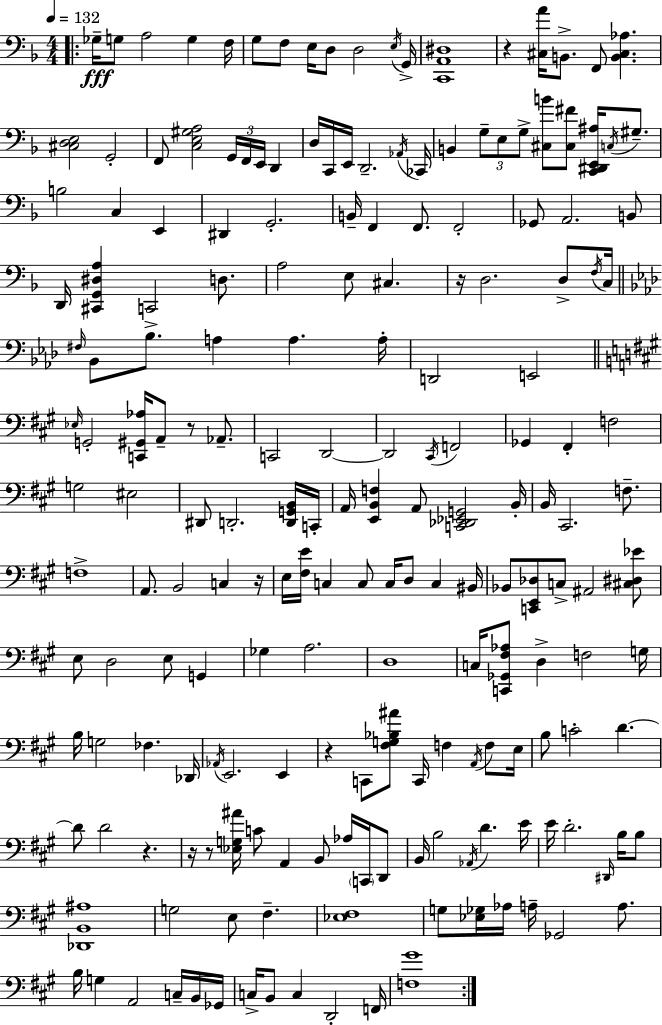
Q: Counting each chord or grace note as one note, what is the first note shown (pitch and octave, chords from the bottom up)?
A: Gb3